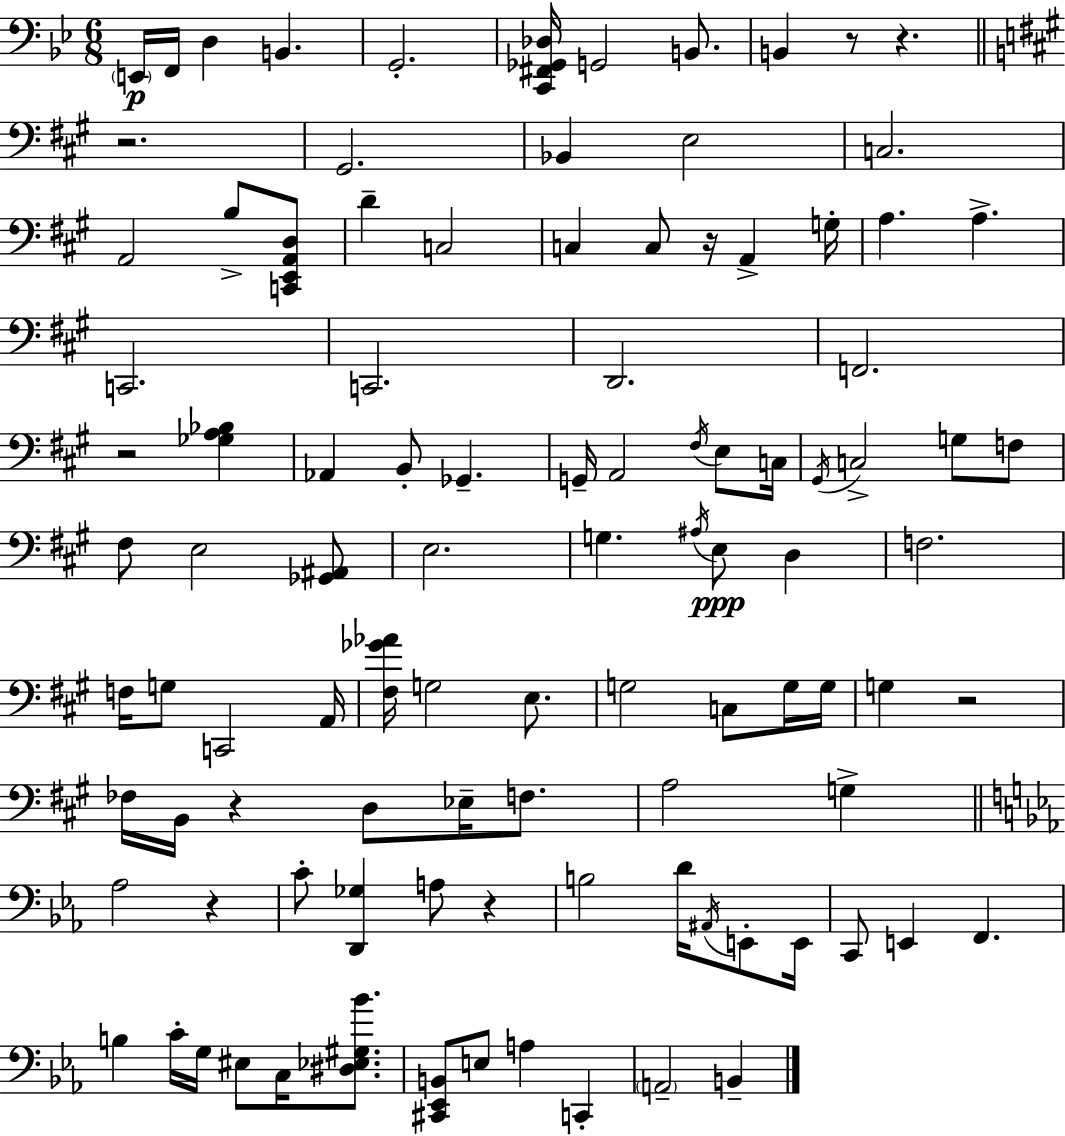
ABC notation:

X:1
T:
M:6/8
L:1/8
K:Gm clef=bass
!p!=E,,/2 F,,/2 D,2 =B,,3 | .G,,6 | [C,,^F,,_G,,_D,]/2 =G,,4 =B,,3/2 | =B,,2 z z3 ||
K:A clef=bass
z6 | G,,6 | _B,,2 E,4 | =C,6 |
A,,4 !accent!B, [=C,,E,,A,,D,] | !tenuto!D2 =C,4 | =C,2 =C, z/2 !accent!A,,2 .=G,/2 | A,3 !accent!A,3 |
=C,,6 | =C,,6 | D,,6 | =F,,6 |
z4 [_G,A,_B,]2 | _A,,2 .B,, !tenuto!_G,,3 | !tenuto!=G,,/2 A,,4 {/F,/2} E, =C,/2 | {/G,,/2} !accent!=C,4 =G, =F, |
F, E,4 [_G,,^A,,] | E,6 | =G,3 {/^A,/2} !ppp!E, D,2 | =F,6 |
=F,/2 =G, =C,,4 A,,/2 | [F,_G_A]/2 =G,4 E,3/2 | =G,4 =C, =G,/2 =G,/2 | =G,2 z4 |
_F,/2 B,,/2 z2 D, !tenuto!_E,/2 =F,3/2 | A,4 !accent!=G,2 ||
K:Eb clef=bass
A,4 z2 | .C [D,,_G,]2 =A, z2 | =B,4 D/2 {/^A,,/2} .=E,, =E,,/2 | C,, =E,,2 F,,3 |
=B,2 .C/2 G,/2 ^E, C,/2 [^D,_E,^G,_B]3/2 | [^C,,E,,=B,,] =E, =A,2 .=C,,2 | !tenuto!=A,,4 !tenuto!=B,,2 |]